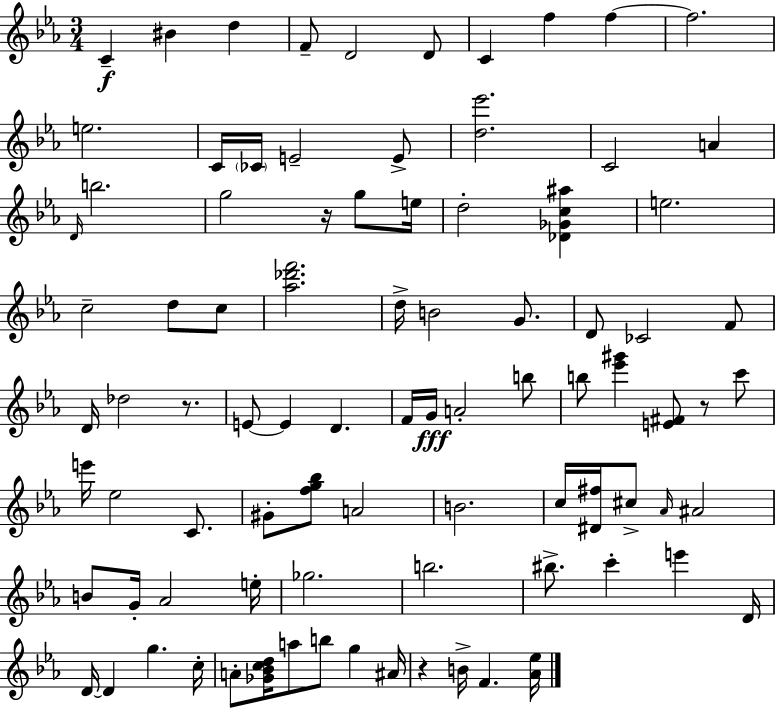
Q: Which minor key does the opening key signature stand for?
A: C minor